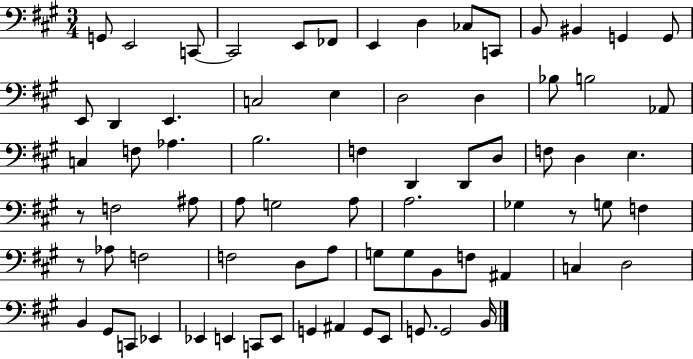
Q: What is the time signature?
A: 3/4